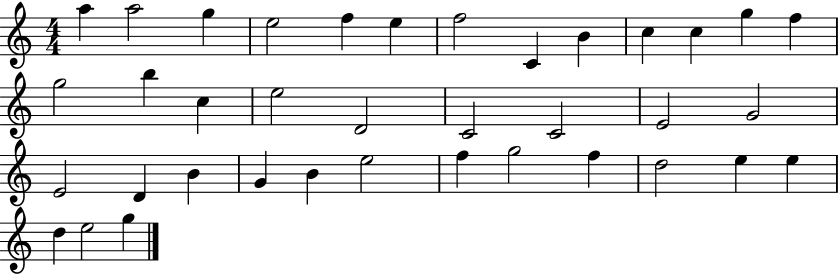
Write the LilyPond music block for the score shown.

{
  \clef treble
  \numericTimeSignature
  \time 4/4
  \key c \major
  a''4 a''2 g''4 | e''2 f''4 e''4 | f''2 c'4 b'4 | c''4 c''4 g''4 f''4 | \break g''2 b''4 c''4 | e''2 d'2 | c'2 c'2 | e'2 g'2 | \break e'2 d'4 b'4 | g'4 b'4 e''2 | f''4 g''2 f''4 | d''2 e''4 e''4 | \break d''4 e''2 g''4 | \bar "|."
}